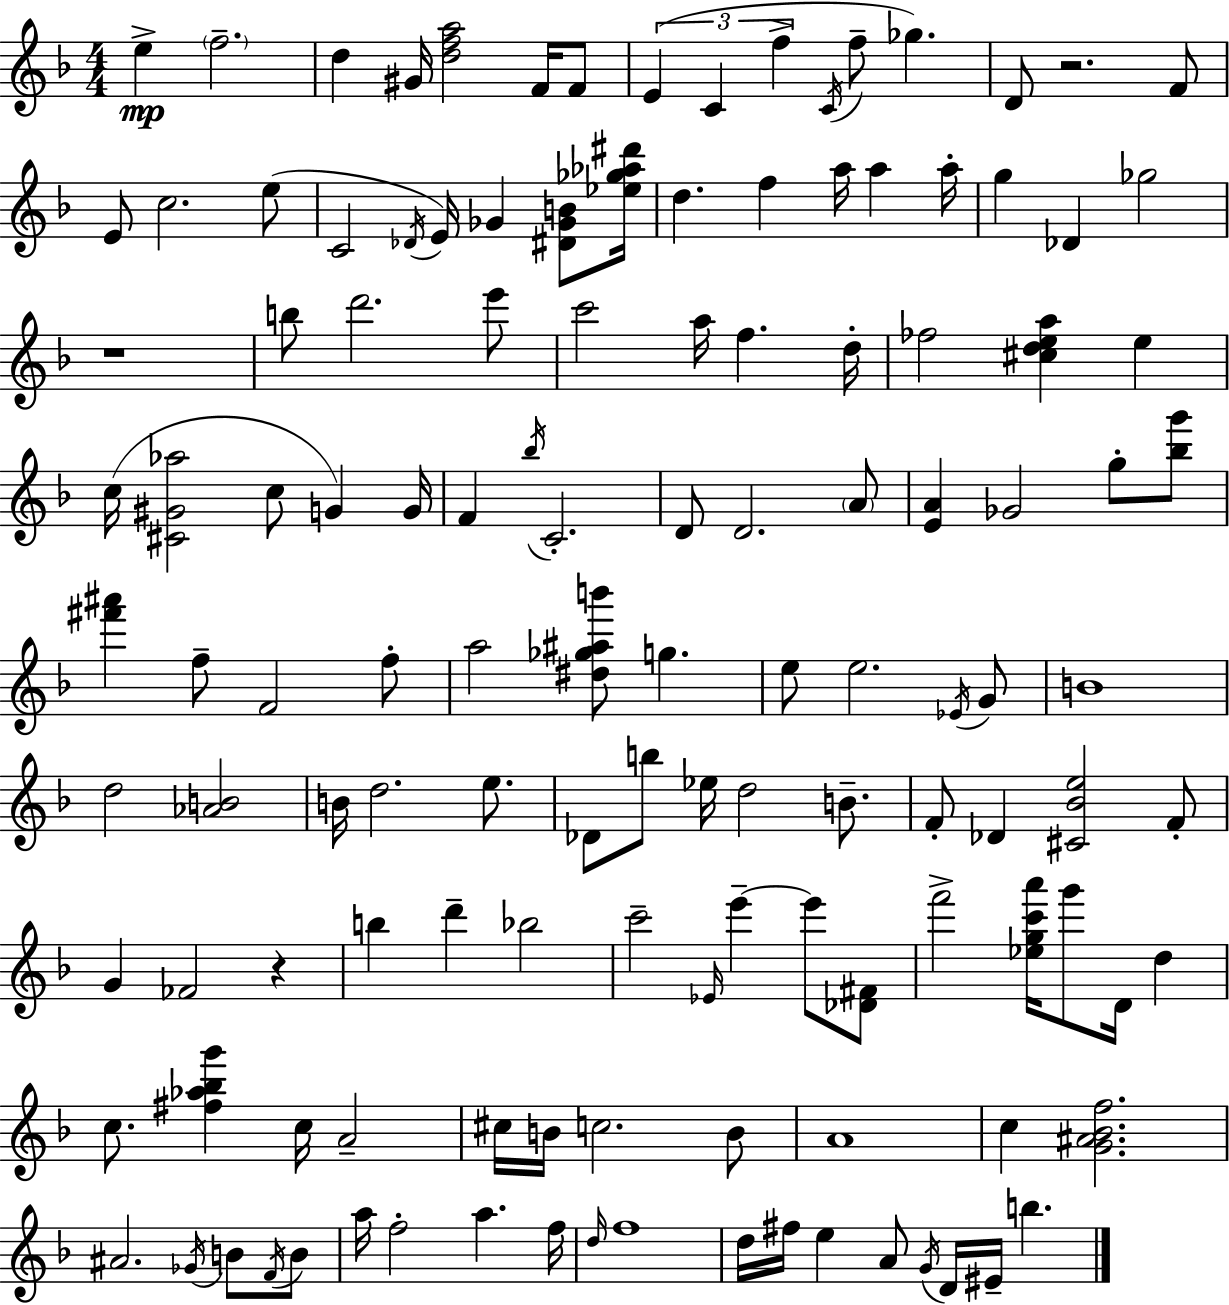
{
  \clef treble
  \numericTimeSignature
  \time 4/4
  \key d \minor
  e''4->\mp \parenthesize f''2.-- | d''4 gis'16 <d'' f'' a''>2 f'16 f'8 | \tuplet 3/2 { e'4( c'4 f''4-> } \acciaccatura { c'16 } f''8-- ges''4.) | d'8 r2. f'8 | \break e'8 c''2. e''8( | c'2 \acciaccatura { des'16 } e'16) ges'4 <dis' ges' b'>8 <ees'' ges'' aes'' dis'''>16 | d''4. f''4 a''16 a''4 a''16-. | g''4 des'4 ges''2 | \break r1 | b''8 d'''2. e'''8 | c'''2 a''16 f''4. d''16-. | fes''2 <cis'' d'' e'' a''>4 e''4 | \break c''16( <cis' gis' aes''>2 c''8 g'4) g'16 | f'4 \acciaccatura { bes''16 } c'2.-. | d'8 d'2. \parenthesize a'8 | <e' a'>4 ges'2 g''8-. <bes'' g'''>8 | \break <fis''' ais'''>4 f''8-- f'2 f''8-. | a''2 <dis'' ges'' ais'' b'''>8 g''4. | e''8 e''2. \acciaccatura { ees'16 } g'8 | b'1 | \break d''2 <aes' b'>2 | b'16 d''2. e''8. | des'8 b''8 ees''16 d''2 b'8.-- | f'8-. des'4 <cis' bes' e''>2 f'8-. | \break g'4 fes'2 r4 | b''4 d'''4-- bes''2 | c'''2-- \grace { ees'16 } e'''4--~ e'''8 <des' fis'>8 | f'''2-> <ees'' g'' c''' a'''>16 g'''8 d'16 d''4 | \break c''8. <fis'' aes'' bes'' g'''>4 c''16 a'2-- | cis''16 b'16 c''2. b'8 | a'1 | c''4 <g' ais' bes' f''>2. | \break ais'2. \acciaccatura { ges'16 } b'8 \acciaccatura { f'16 } b'8 | a''16 f''2-. a''4. f''16 | \grace { d''16 } f''1 | d''16 fis''16 e''4 a'8 \acciaccatura { g'16 } d'16 eis'16-- b''4. | \break \bar "|."
}